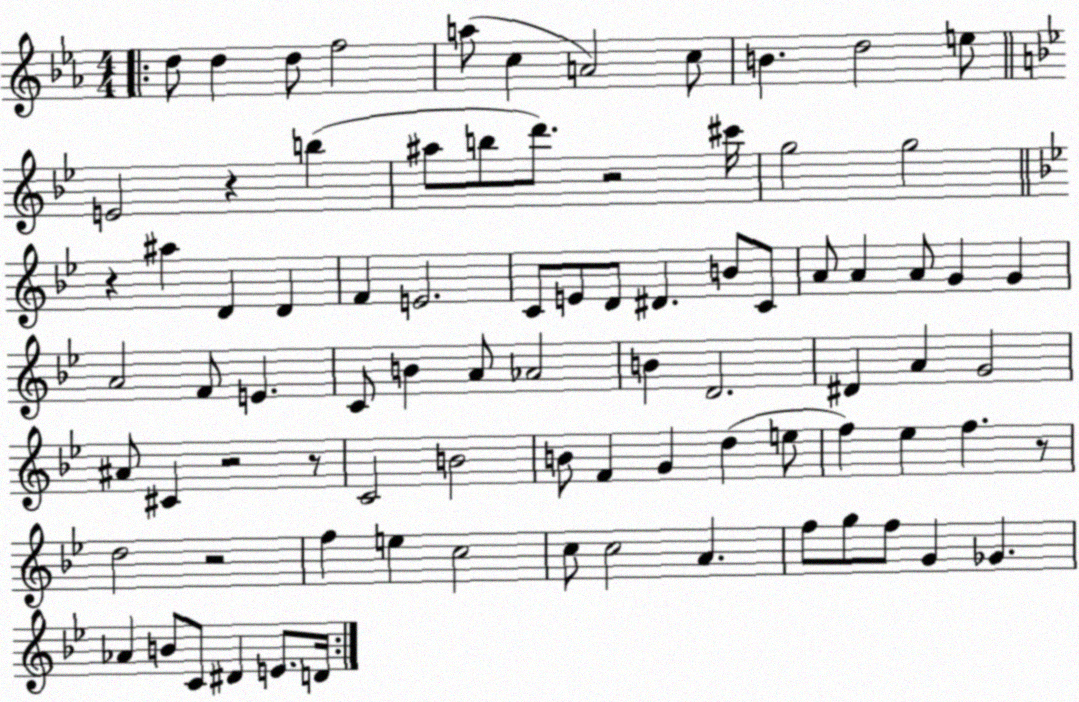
X:1
T:
M:4/4
L:1/8
K:Eb
|: d d2 d f4 | (=a c2 =A4) c | =B3 d4 =e ||
K:Gm
=E4 z2 (=b2 | ^a =b d'3/2) z4 ^c'/2 | g4 g4 ||
K:Bb
z2 ^a2 D2 D2 | F2 =E6 | C =E D ^D3 =B C | A A2 A G2 G2 |
A4 F =E3 | C =B2 A _A4 | =B2 D6 | ^D2 A2 G4 |
^A ^C2 z4 z | C4 =B4 | =B F2 G2 (d2 =e | f2) e2 f3 z |
d4 z4 | f2 =e2 c4 | c c4 A3 | f g f G2 _G3 |
_A2 =B C ^D2 =E3/2 =D/2 :|